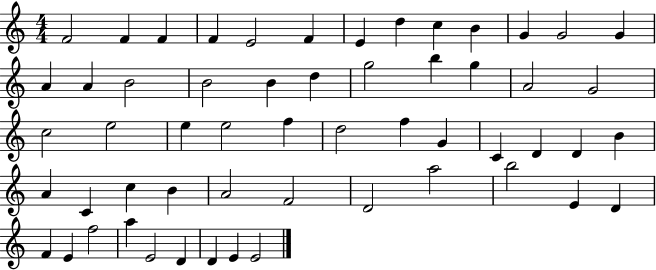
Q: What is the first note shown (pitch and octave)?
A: F4